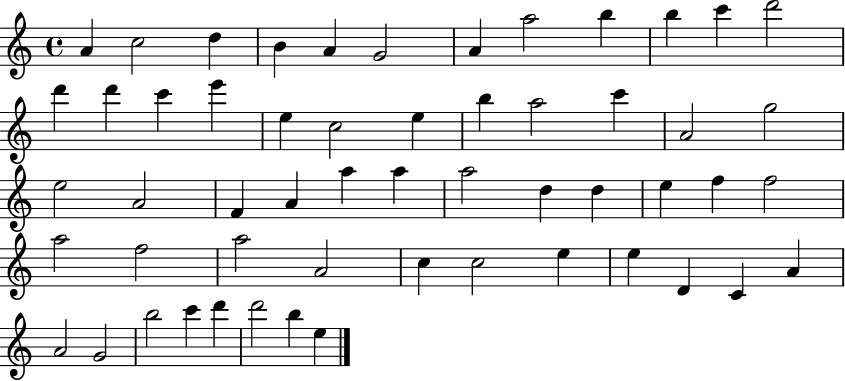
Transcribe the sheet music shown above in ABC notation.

X:1
T:
M:C
L:1/8
K:C
A2 c4 d2 | B2 A2 G4 | A2 a4 b2 | b2 c'2 d'4 |
d'2 d'2 c'2 e'2 | e2 c4 e2 | b2 a4 c'2 | A4 g4 |
e4 A4 | F2 A2 a2 a2 | a4 d2 d2 | e2 f2 f4 |
a4 f4 | a4 A4 | c2 c4 e2 | e2 D2 C2 A2 |
A4 G4 | b4 c'2 d'2 | d'4 b2 e2 |]